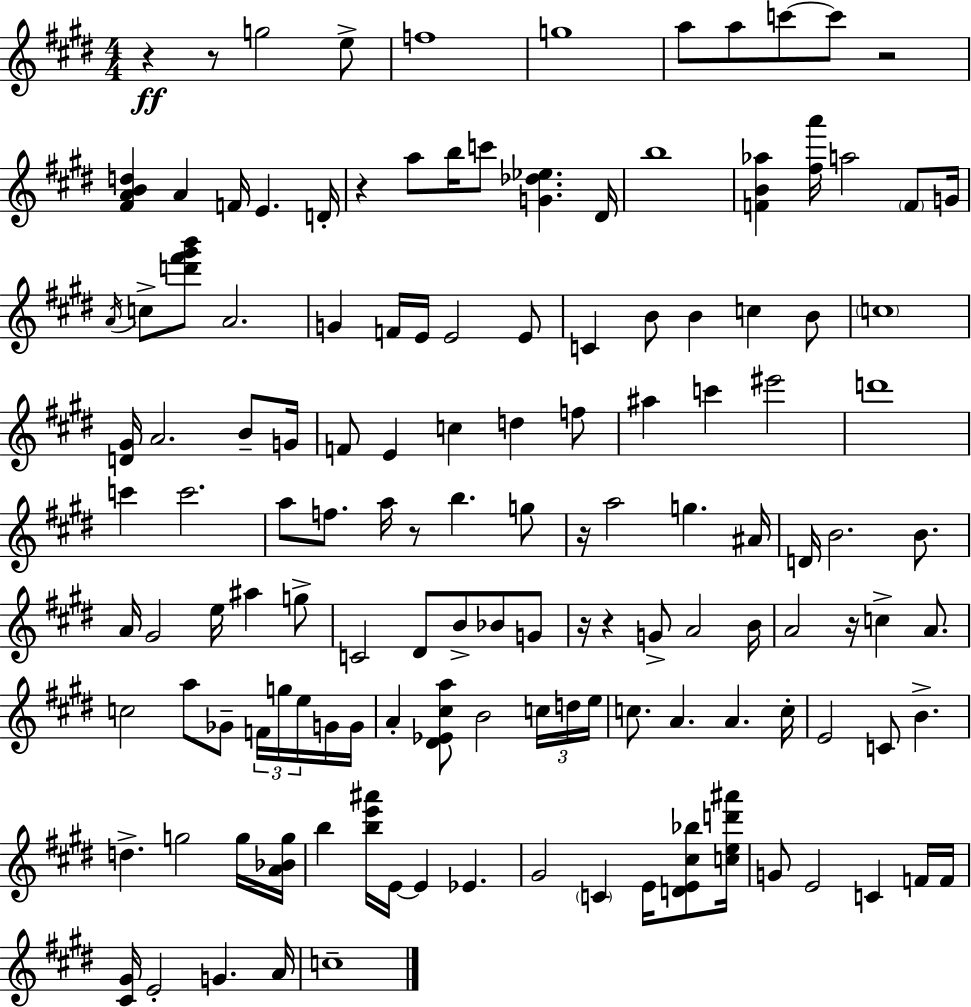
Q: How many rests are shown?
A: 9